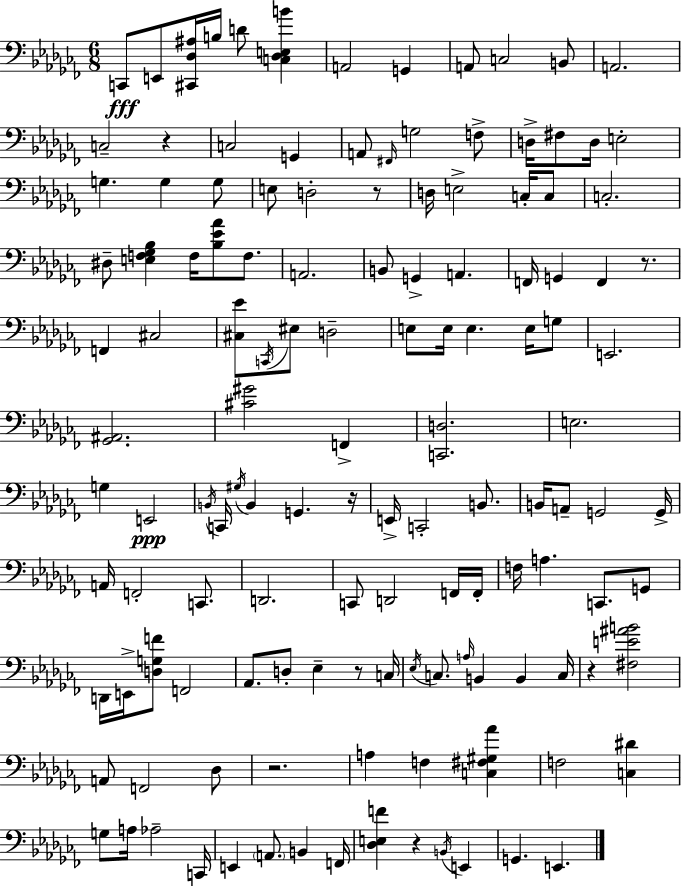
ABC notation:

X:1
T:
M:6/8
L:1/8
K:Abm clef=bass
!fff!=C,, =E,, [^C,,D,^A,]/2 =B,/2 =D [=C,_D,=E,=B]2 | =A,,4 =G,,2 | =A,, =C,4 =B,, | =A,,6 |
!tenuto!=C,4 z2 | =C,4 =G,,2 | =A,, {^F,,/2} =G,4 !accent!=F, | !accent!=D,/2 ^F, =D,/2 .=E,4 |
=G,3 =G,2 =G, | =E, .=D,4 z | =D,/2 !accent!=E,4 .=C,/2 =C, | .=C,6 |
!tenuto!^D, [=E,=F,G,B,]2 =F,/2 [B,_EA] =F,3/2 | =A,,6 | =B,, !accent!=G,,2 =A,,3 | =F,,/2 =G,,2 =F,,2 z3/2 |
=F,,2 ^C,4 | [^C,E] {/=C,,/2} ^E, !tenuto!=D,4 | =E, =E,/2 =E,3 =E,/2 =G, | =E,,6 |
[G,,^A,,]6 | [^C^G]4 !accent!=F,,2 | [=C,,=D,]6 | =E,6 |
=G,2 !ppp!=E,,4 | {/=B,,/2} =C,,/2 {/^G,/2} =B,,2 =G,,3 z/2 | !accent!=E,,/2 .=C,,4 =B,,3/2 | =B,,/2 !tenuto!=A,, =G,,4 !accent!=G,,/2 |
=A,,/2 .=F,,4 =C,,3/2 | =D,,6 | =C,, =D,,4 =F,,/2 .=F,,/2 | =F,/2 =A,3 =C,,3/2 =G,, |
=D,,/2 !accent!=E,,/2 [=D,=G,=F] =F,,4 | A,,3/2 .=D, !tenuto!E,2 z =C,/2 | {/E,/2} =C,3/2 {=A,/2} =B,,2 =B,,2 =C,/2 | z2 [^F,=E^A=B]4 |
=A,, =F,,4 D, | z6 | =A,2 =F,2 [=C,^F,^G,_A]2 | =F,4 [=C,^D]2 |
=G, =A,/2 !tenuto!_A,4 =C,,/2 | =E,,2 =A,,3/2 =B,,2 =F,,/2 | [D,=E,=F]2 z2 {/=B,,/2} =E,,2 | =G,,3 =E,,3 |]